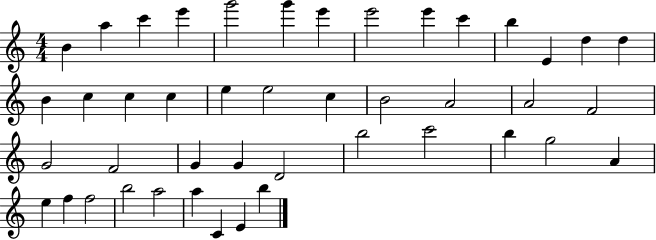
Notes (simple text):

B4/q A5/q C6/q E6/q G6/h G6/q E6/q E6/h E6/q C6/q B5/q E4/q D5/q D5/q B4/q C5/q C5/q C5/q E5/q E5/h C5/q B4/h A4/h A4/h F4/h G4/h F4/h G4/q G4/q D4/h B5/h C6/h B5/q G5/h A4/q E5/q F5/q F5/h B5/h A5/h A5/q C4/q E4/q B5/q